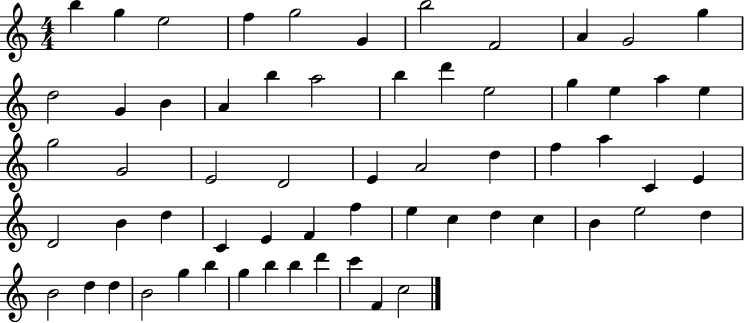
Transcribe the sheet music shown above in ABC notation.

X:1
T:
M:4/4
L:1/8
K:C
b2 g2 e4 | f2 g4 G2 | b4 F4 | A2 G4 g2 |
d4 G2 B2 | A2 b2 a4 | b2 d'2 e4 | g2 e2 a2 e2 |
g4 G4 | E4 D4 | E2 A4 d2 | f2 a2 C2 E2 |
D4 B2 d2 | C2 E2 F2 f2 | e2 c2 d2 c2 | B2 e4 d2 |
B4 d2 d2 | B4 g2 b2 | g2 b2 b2 d'2 | c'2 F2 c4 |]